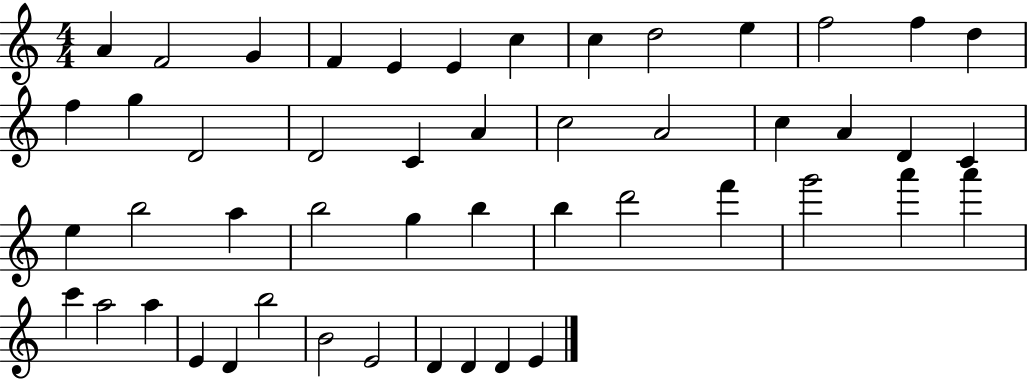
A4/q F4/h G4/q F4/q E4/q E4/q C5/q C5/q D5/h E5/q F5/h F5/q D5/q F5/q G5/q D4/h D4/h C4/q A4/q C5/h A4/h C5/q A4/q D4/q C4/q E5/q B5/h A5/q B5/h G5/q B5/q B5/q D6/h F6/q G6/h A6/q A6/q C6/q A5/h A5/q E4/q D4/q B5/h B4/h E4/h D4/q D4/q D4/q E4/q